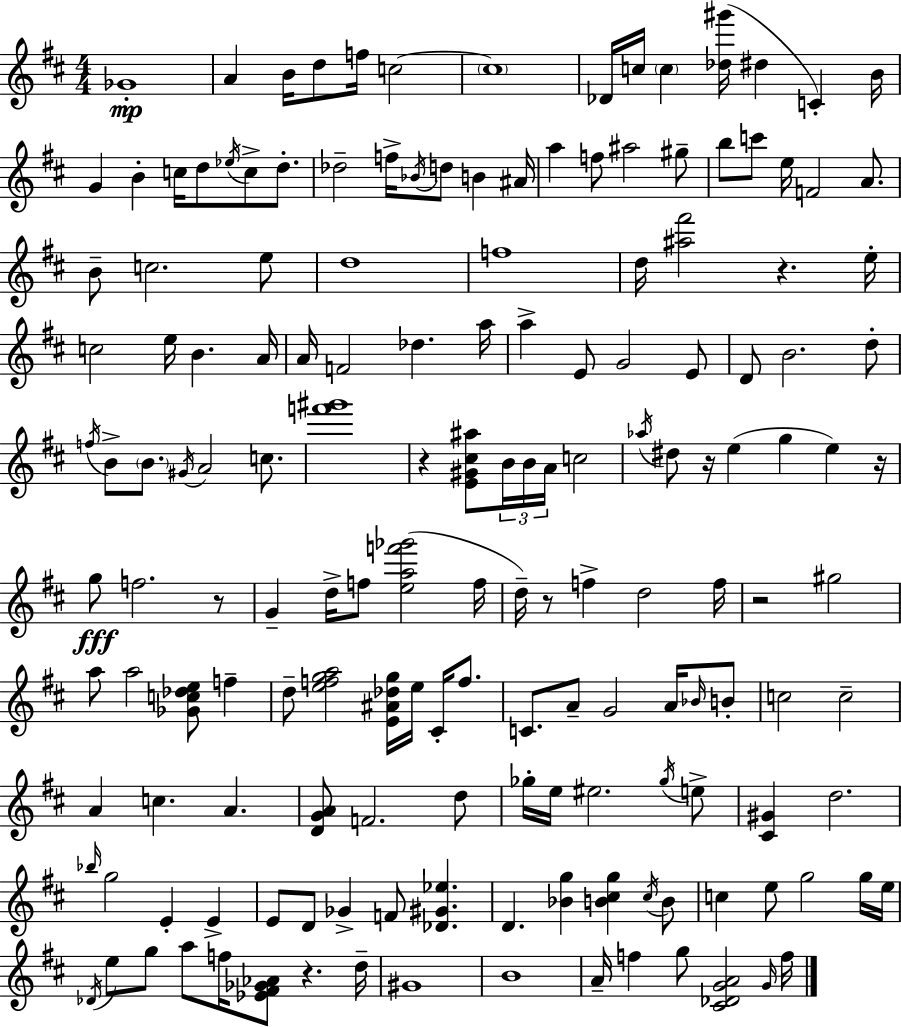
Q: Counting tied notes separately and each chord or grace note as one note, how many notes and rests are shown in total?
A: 161